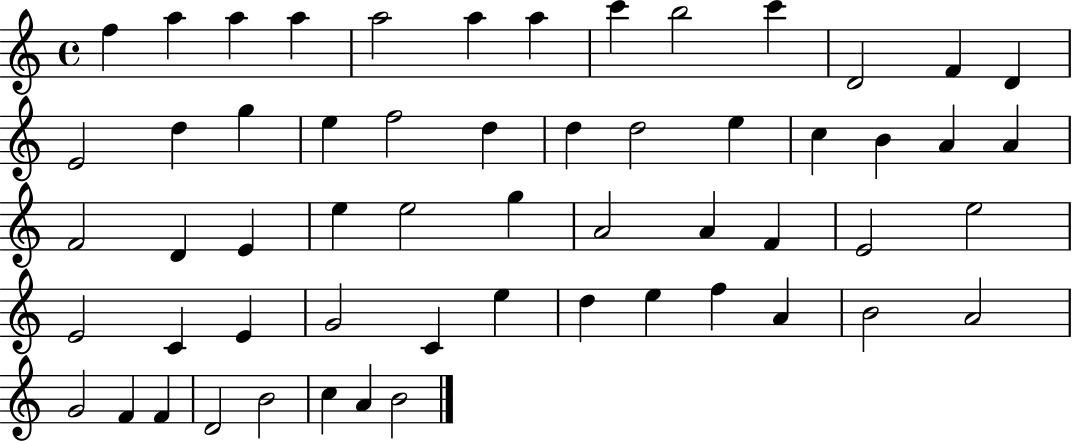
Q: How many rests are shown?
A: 0